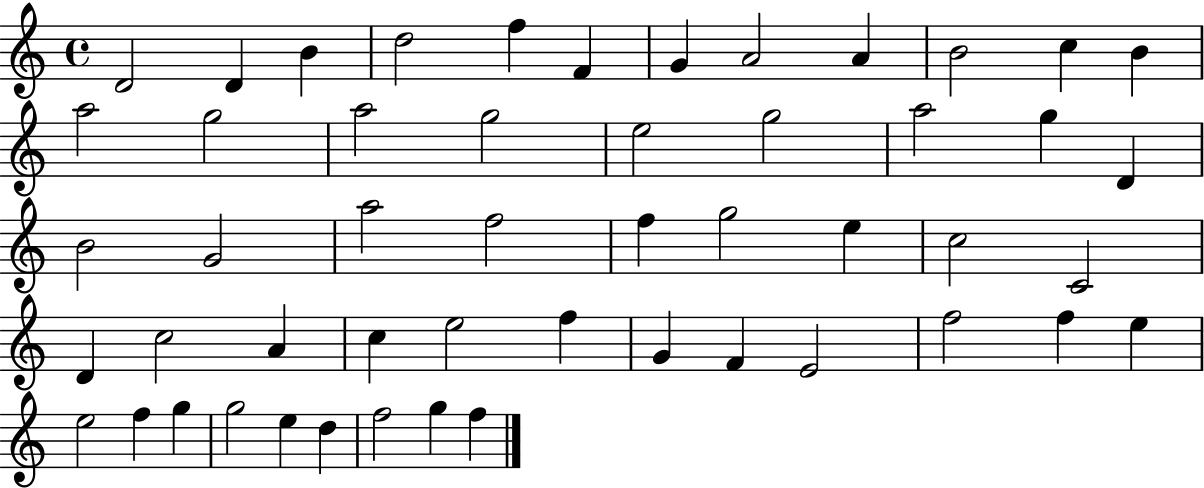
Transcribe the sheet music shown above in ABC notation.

X:1
T:
M:C
L:1/8
K:C
D4 D2 B2 | d4 f2 F2 | G2 A4 A2 | B4 c2 B2 |
a4 g4 | a4 g4 | e4 g4 | a4 g2 D2 |
B4 G4 | a4 f4 | f2 g4 e2 | c4 C4 |
D2 c4 A2 | c2 e4 f2 | G2 F2 E4 | f4 f2 e2 |
e4 f2 g2 | g4 e2 d2 | f4 g2 f2 |]